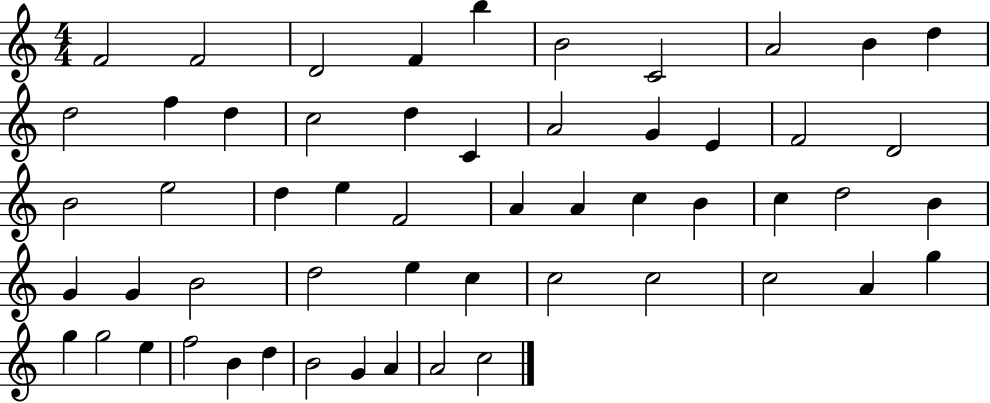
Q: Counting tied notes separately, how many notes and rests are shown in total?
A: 55